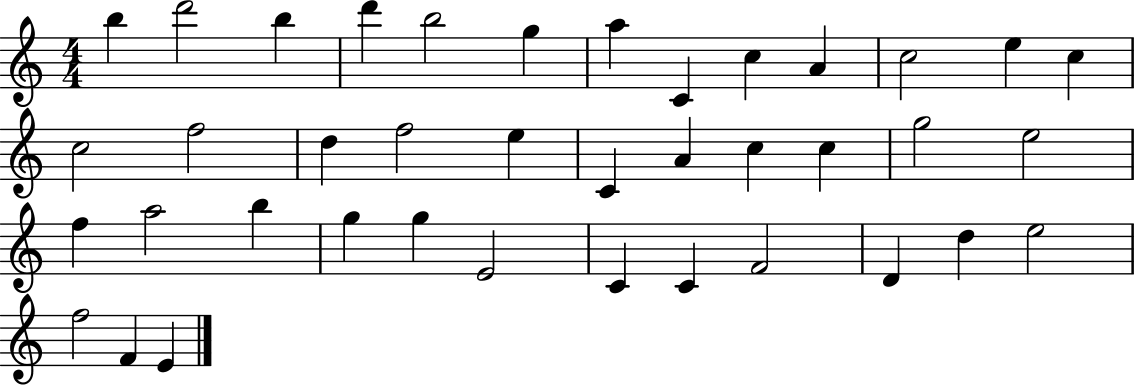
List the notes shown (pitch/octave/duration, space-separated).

B5/q D6/h B5/q D6/q B5/h G5/q A5/q C4/q C5/q A4/q C5/h E5/q C5/q C5/h F5/h D5/q F5/h E5/q C4/q A4/q C5/q C5/q G5/h E5/h F5/q A5/h B5/q G5/q G5/q E4/h C4/q C4/q F4/h D4/q D5/q E5/h F5/h F4/q E4/q